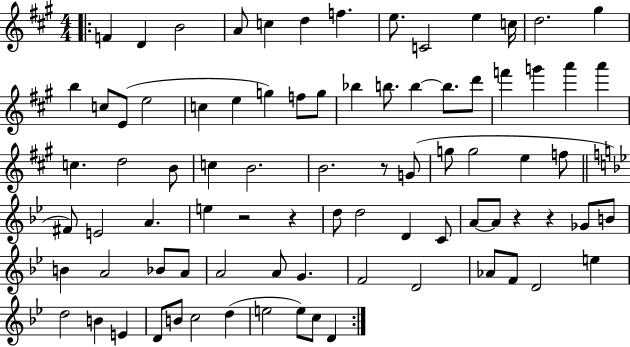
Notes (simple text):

F4/q D4/q B4/h A4/e C5/q D5/q F5/q. E5/e. C4/h E5/q C5/s D5/h. G#5/q B5/q C5/e E4/e E5/h C5/q E5/q G5/q F5/e G5/e Bb5/q B5/e. B5/q B5/e. D6/e F6/q G6/q A6/q A6/q C5/q. D5/h B4/e C5/q B4/h. B4/h. R/e G4/e G5/e G5/h E5/q F5/e F#4/e E4/h A4/q. E5/q R/h R/q D5/e D5/h D4/q C4/e A4/e A4/e R/q R/q Gb4/e B4/e B4/q A4/h Bb4/e A4/e A4/h A4/e G4/q. F4/h D4/h Ab4/e F4/e D4/h E5/q D5/h B4/q E4/q D4/e B4/e C5/h D5/q E5/h E5/e C5/e D4/q